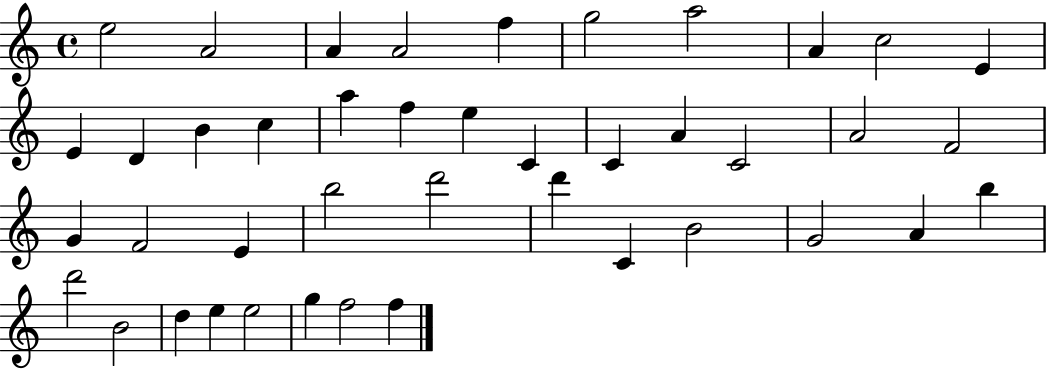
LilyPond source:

{
  \clef treble
  \time 4/4
  \defaultTimeSignature
  \key c \major
  e''2 a'2 | a'4 a'2 f''4 | g''2 a''2 | a'4 c''2 e'4 | \break e'4 d'4 b'4 c''4 | a''4 f''4 e''4 c'4 | c'4 a'4 c'2 | a'2 f'2 | \break g'4 f'2 e'4 | b''2 d'''2 | d'''4 c'4 b'2 | g'2 a'4 b''4 | \break d'''2 b'2 | d''4 e''4 e''2 | g''4 f''2 f''4 | \bar "|."
}